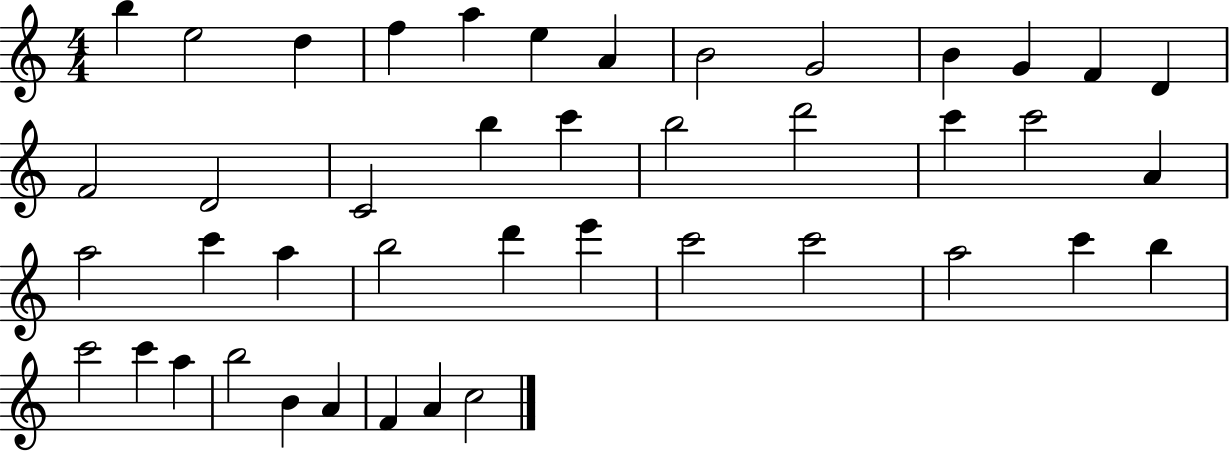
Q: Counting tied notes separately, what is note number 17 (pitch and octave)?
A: B5